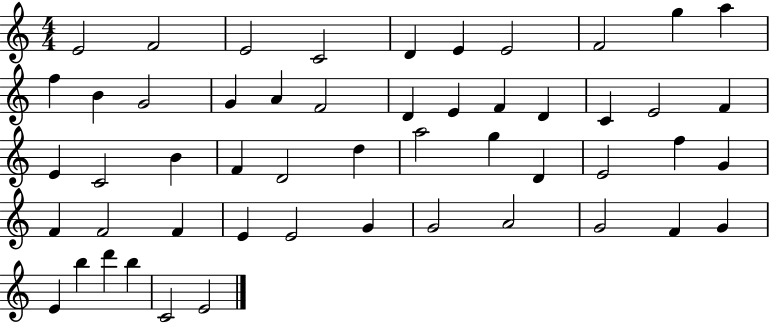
{
  \clef treble
  \numericTimeSignature
  \time 4/4
  \key c \major
  e'2 f'2 | e'2 c'2 | d'4 e'4 e'2 | f'2 g''4 a''4 | \break f''4 b'4 g'2 | g'4 a'4 f'2 | d'4 e'4 f'4 d'4 | c'4 e'2 f'4 | \break e'4 c'2 b'4 | f'4 d'2 d''4 | a''2 g''4 d'4 | e'2 f''4 g'4 | \break f'4 f'2 f'4 | e'4 e'2 g'4 | g'2 a'2 | g'2 f'4 g'4 | \break e'4 b''4 d'''4 b''4 | c'2 e'2 | \bar "|."
}